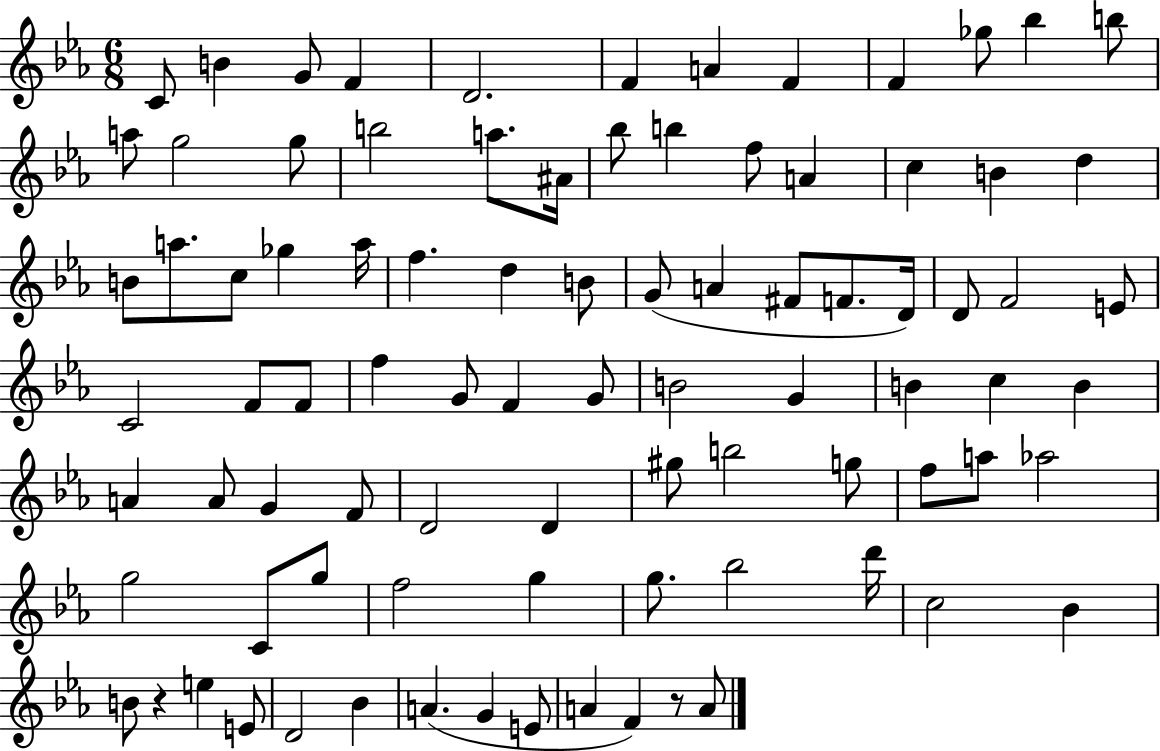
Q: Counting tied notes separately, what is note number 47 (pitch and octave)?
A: F4